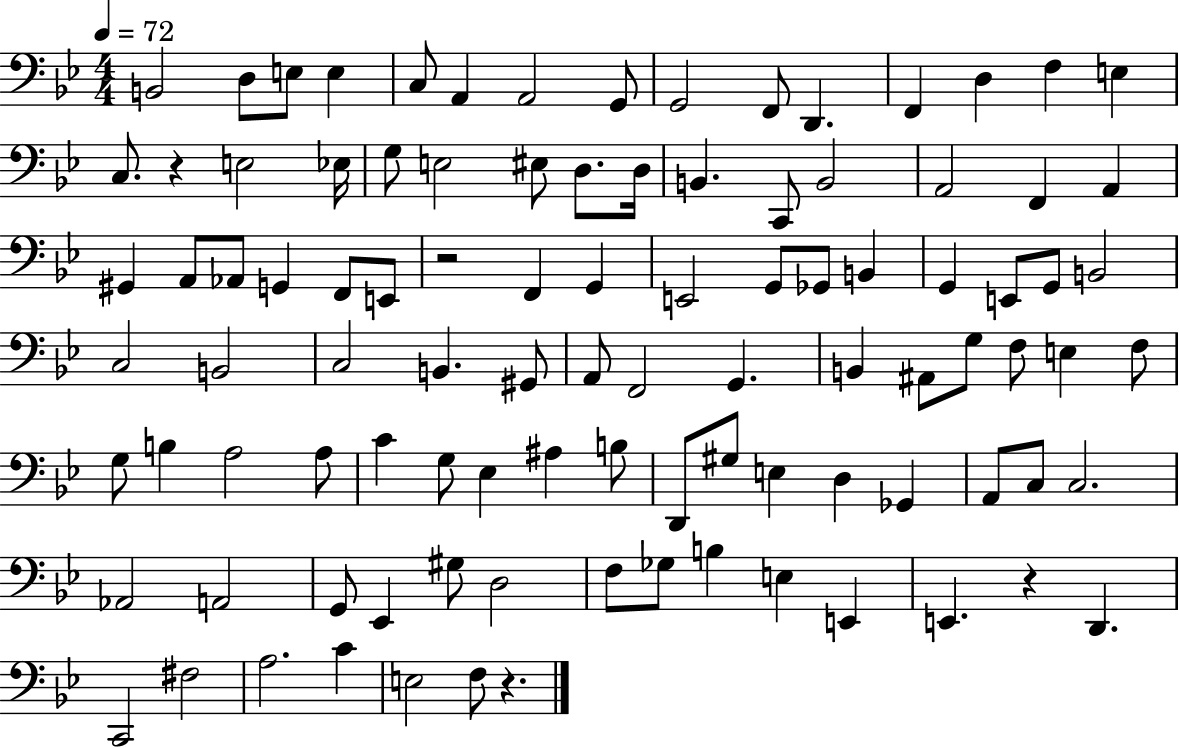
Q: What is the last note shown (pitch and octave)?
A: F3